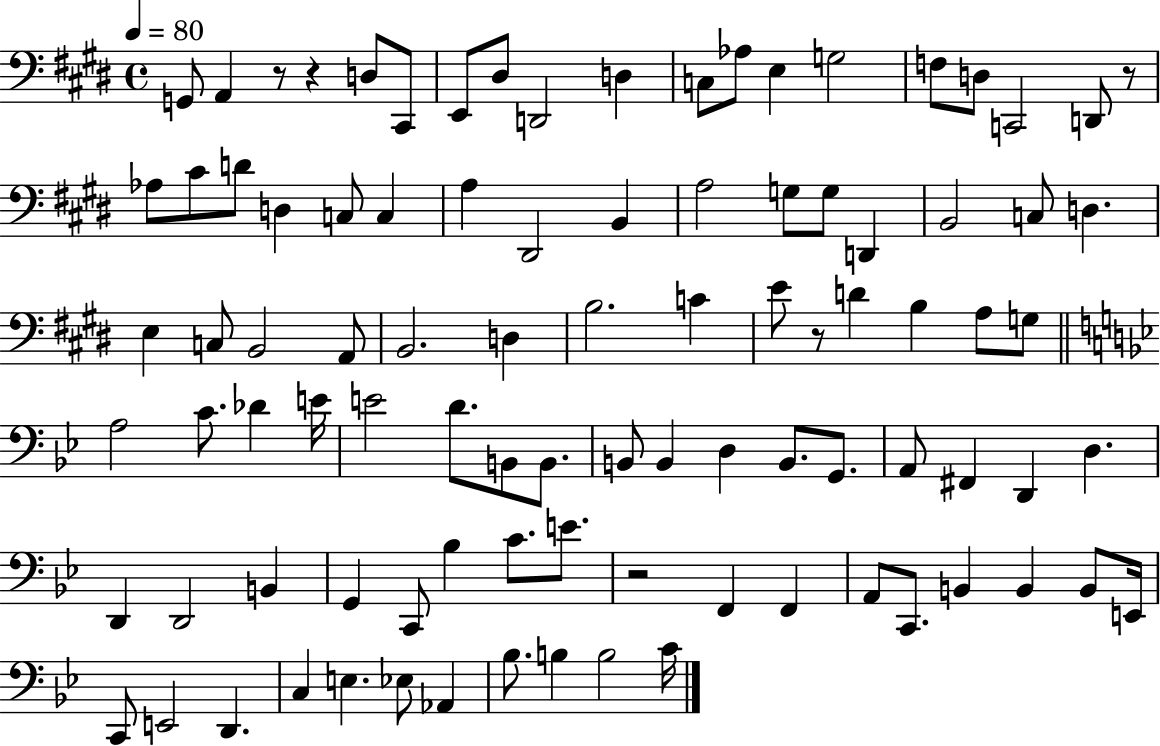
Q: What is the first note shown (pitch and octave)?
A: G2